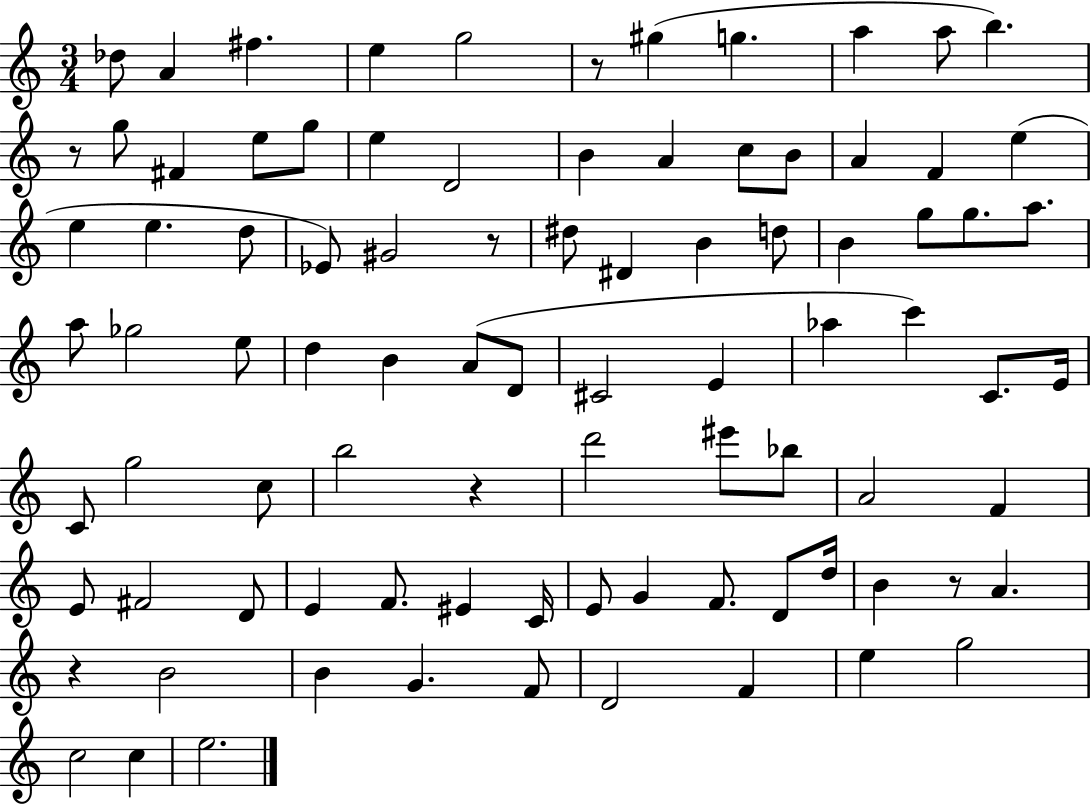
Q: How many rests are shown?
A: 6